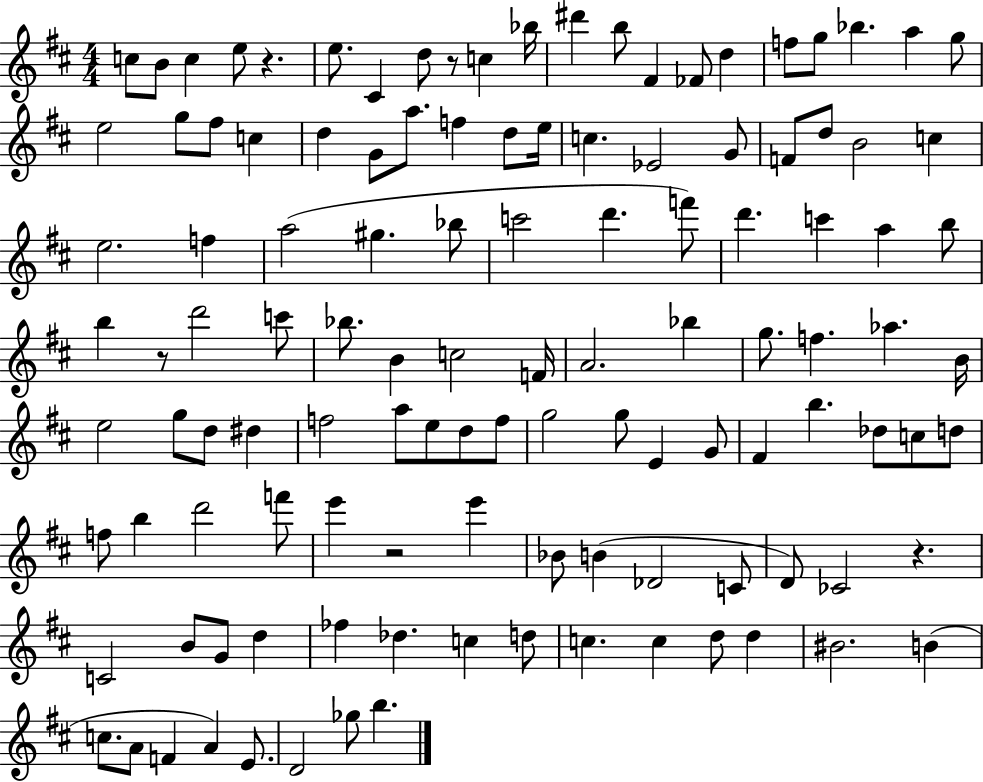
X:1
T:
M:4/4
L:1/8
K:D
=c B =c2 e z3 | e3/2 C2 d z =c2 _b/2 | ^d'2 b F2 _F =d2 | =f g _b3 a2 g |
e4 g f =c2 | d2 G a3/2 =f2 d e/2 | =c3 _E4 G | =F d B4 =c2 |
e6 =f2 | (a4 ^g3 _b | =c'4 d'3 =f') | d'3 =c'2 a2 b |
b2 z d'4 =c' | _b3/2 =B2 =c4 =F/2 | A6 _b2 | g3/2 =f3 _a3 B/2 |
e4 g d ^d2 | =f4 a e d =f | g4 g E2 G | F2 b3 _d =c =d |
=f b2 d'4 =f' | e'2 z4 e'2 | _B (=B2 _D4 =C | D) _C4 z3 |
=C4 B G d2 | _f2 _d3 =c2 =d | =c3 =c2 d d2 | ^B6 (=B2 |
=c3/2 A =F2 A2) E3/2 | D4 _g b3 |]